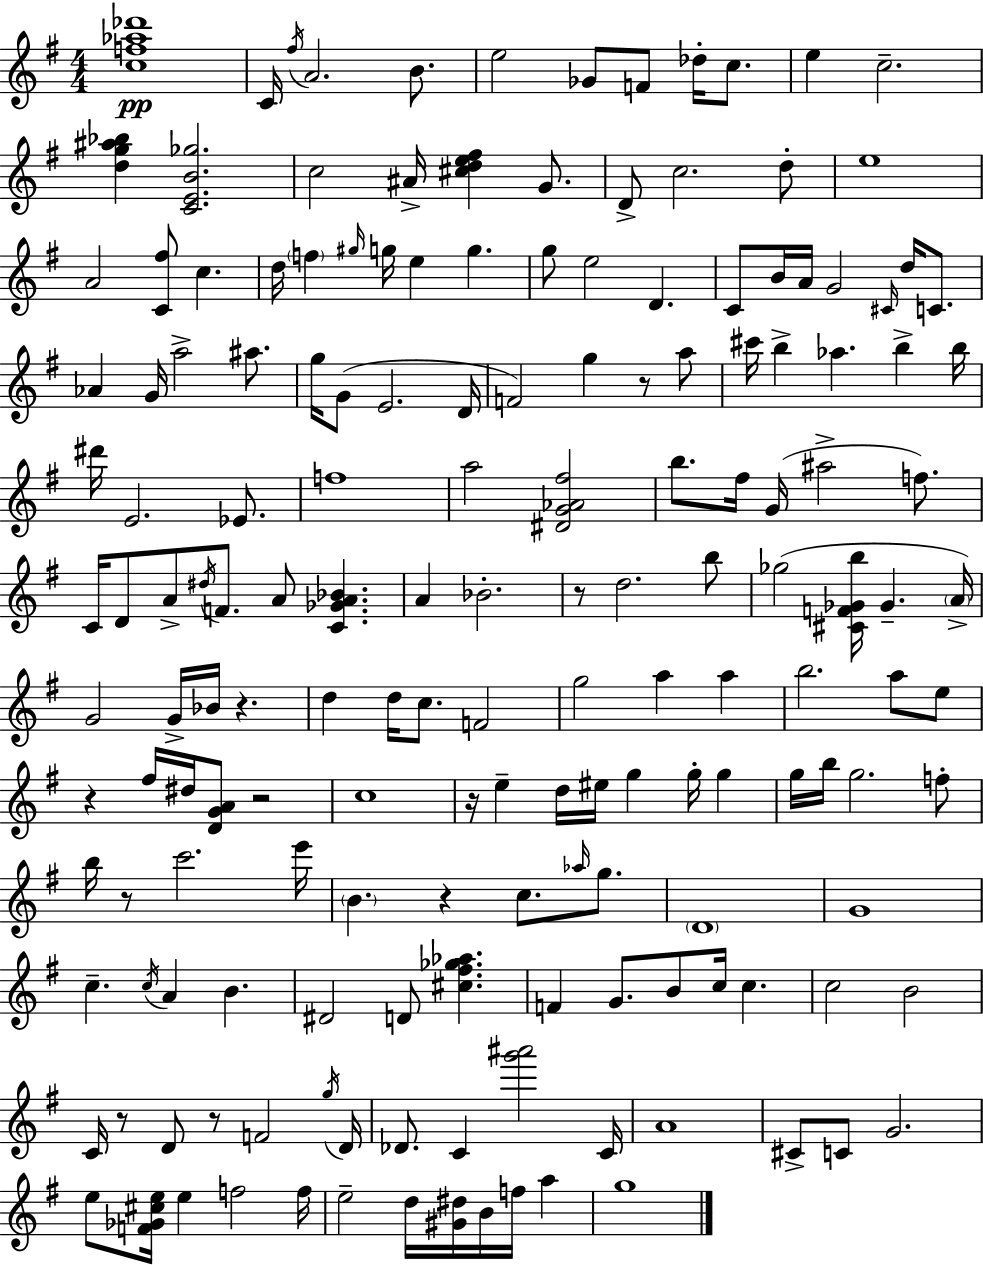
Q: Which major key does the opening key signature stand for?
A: G major